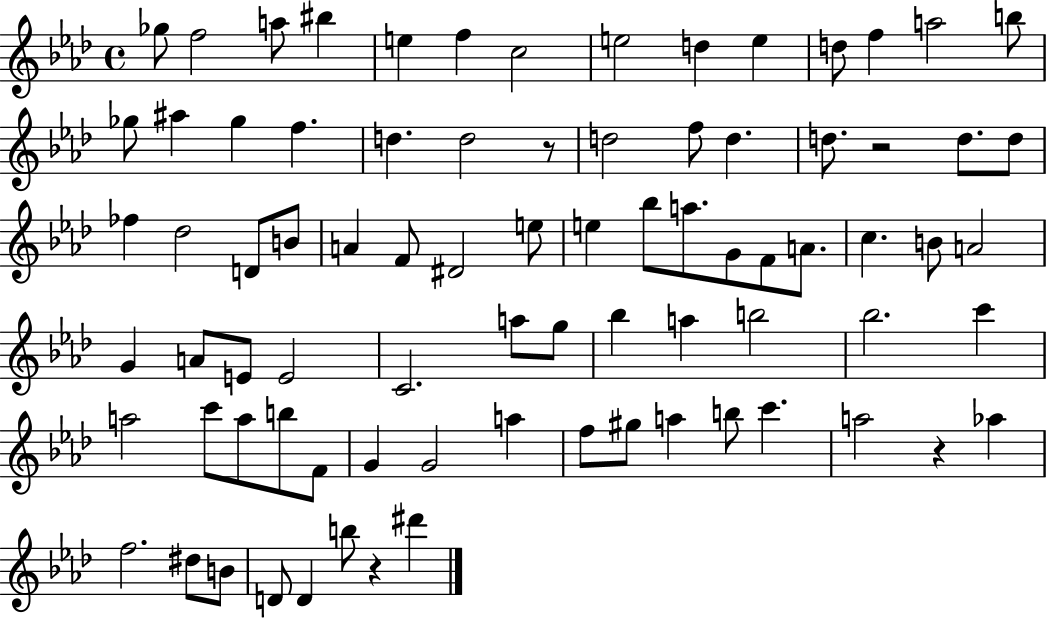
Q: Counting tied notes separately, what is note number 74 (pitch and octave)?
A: D4